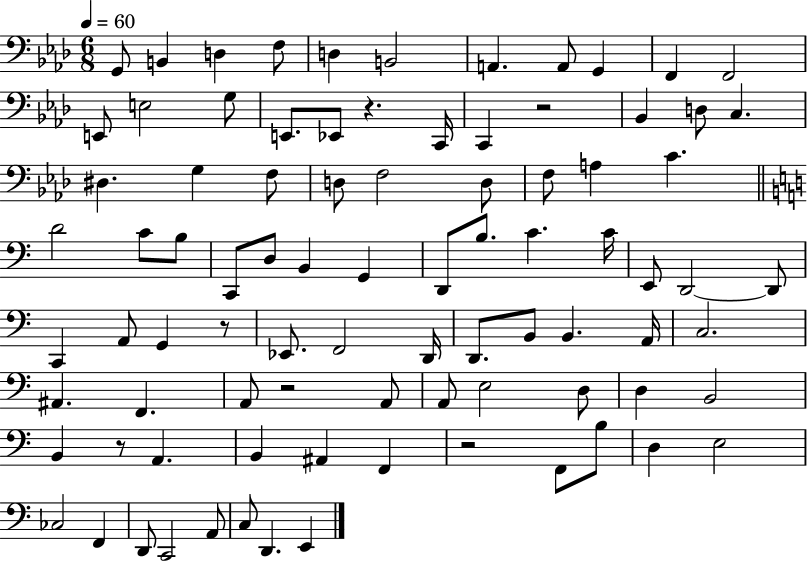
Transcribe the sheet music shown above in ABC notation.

X:1
T:
M:6/8
L:1/8
Q:1/4=60
K:Ab clef=bass
G,, =B,,2 =D,2 F, | =D,2 =B,,4 | =A,,3 =A,, G,,2 | F,,2 F,,4 |
=E,, =E,4 G, | =E,,3/2 _E,, z3 C,,/2 | C,,2 z4 | B,,2 =D, C,3 |
^D,3 G,2 F, | =D, F,4 =D, | F, =A,2 C3 ||
K:C clef=bass
D4 C B, | C,, D, B,,2 G,,2 | D,, B,3/2 C3 C/2 | E,, D,,4- D,, |
C,,2 A,, G,,2 z | _E,,3/2 F,,4 D,,/2 | D,,3/2 B,, B,,3 A,,/2 | C,6 |
^A,,3 F,,3 | A,, z4 A,, | A,, E,4 D, | D,2 B,,4 |
B,,2 z A,,3 | B,,2 ^A,,2 F,,2 | z4 F,, B, | D,2 E,4 |
_C,4 F,,2 | D,, C,,4 A,, | C, D,,3 E,,2 |]